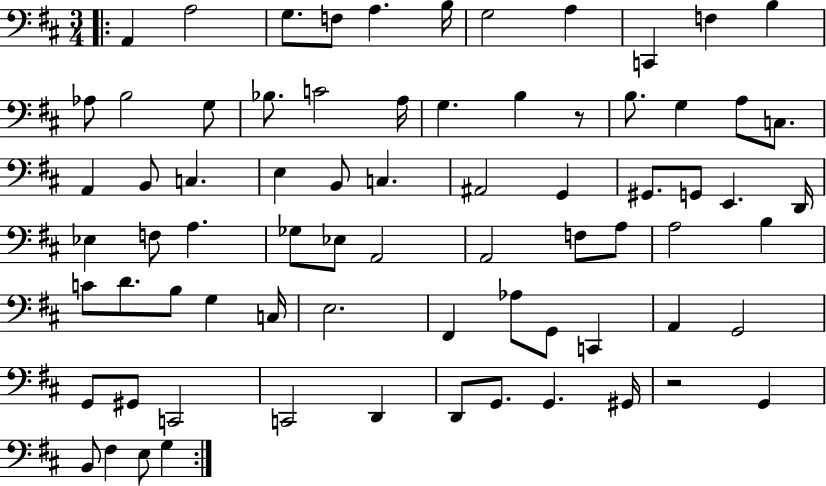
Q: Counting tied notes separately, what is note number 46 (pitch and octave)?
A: B3